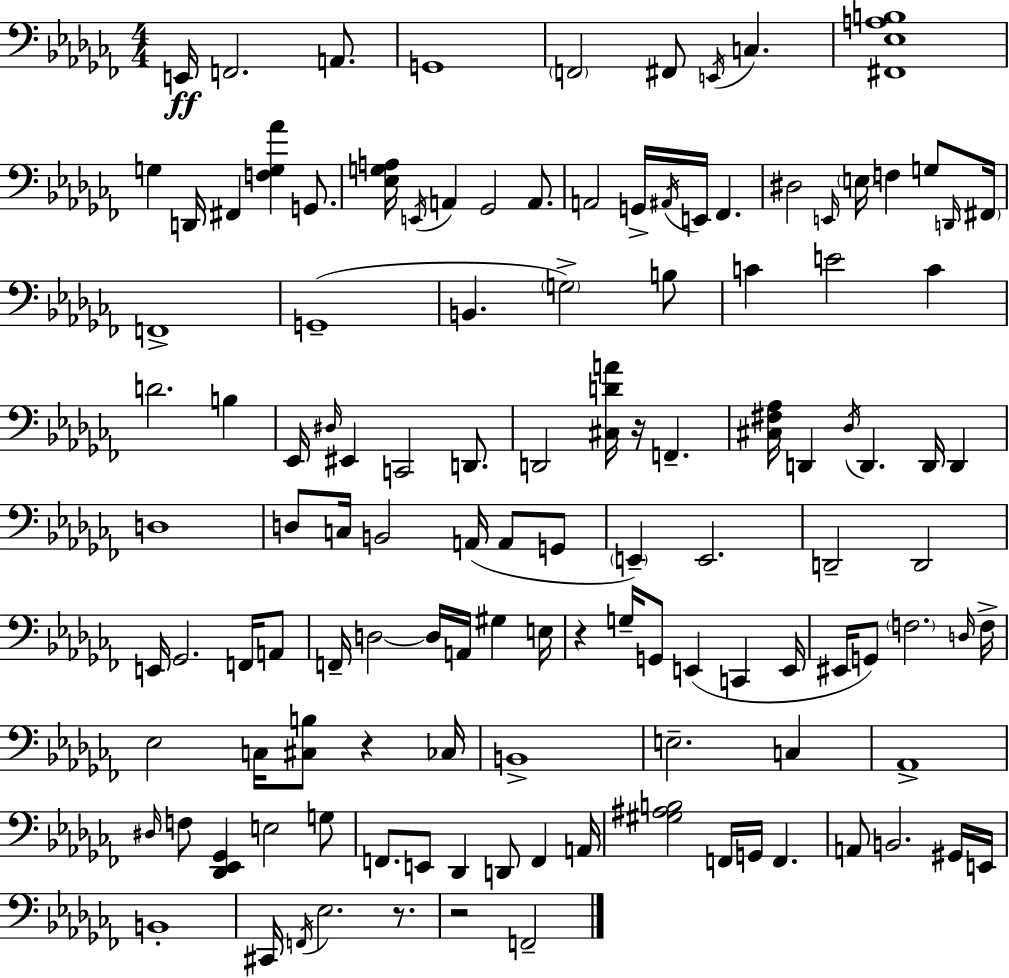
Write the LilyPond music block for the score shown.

{
  \clef bass
  \numericTimeSignature
  \time 4/4
  \key aes \minor
  e,16\ff f,2. a,8. | g,1 | \parenthesize f,2 fis,8 \acciaccatura { e,16 } c4. | <fis, ees a b>1 | \break g4 d,16 fis,4 <f g aes'>4 g,8. | <ees g a>16 \acciaccatura { e,16 } a,4 ges,2 a,8. | a,2 g,16-> \acciaccatura { ais,16 } e,16 fes,4. | dis2 \grace { e,16 } \parenthesize e16 f4 g8 \grace { d,16 } \parenthesize fis,16 | \break f,1-> | g,1--( | b,4. \parenthesize g2->) b8 | c'4 e'2 c'4 | \break d'2. b4 | ees,16 \grace { dis16 } eis,4 c,2 d,8. | d,2 <cis d' a'>16 r16 f,4.-- | <cis fis aes>16 d,4 \acciaccatura { des16 } d,4. d,16 d,4 | \break d1 | d8 c16 b,2 a,16( a,8 g,8 | \parenthesize e,4--) e,2. | d,2-- d,2 | \break e,16 ges,2. f,16 a,8 | f,16-- d2~ d16 a,16 gis4 e16 | r4 g16-- g,8 e,4( c,4 e,16 | eis,16 g,8) \parenthesize f2. \grace { d16 } f16-> | \break ees2 c16 <cis b>8 r4 ces16 | b,1-> | e2.-- c4 | aes,1-> | \break \grace { dis16 } f8 <des, ees, ges,>4 e2 g8 | f,8. e,8 des,4 d,8 f,4 a,16 | <gis ais b>2 f,16 g,16 f,4. | a,8 b,2. gis,16 e,16 | \break b,1-. | cis,16 \acciaccatura { f,16 } ees2. r8. | r2 f,2-- | \bar "|."
}